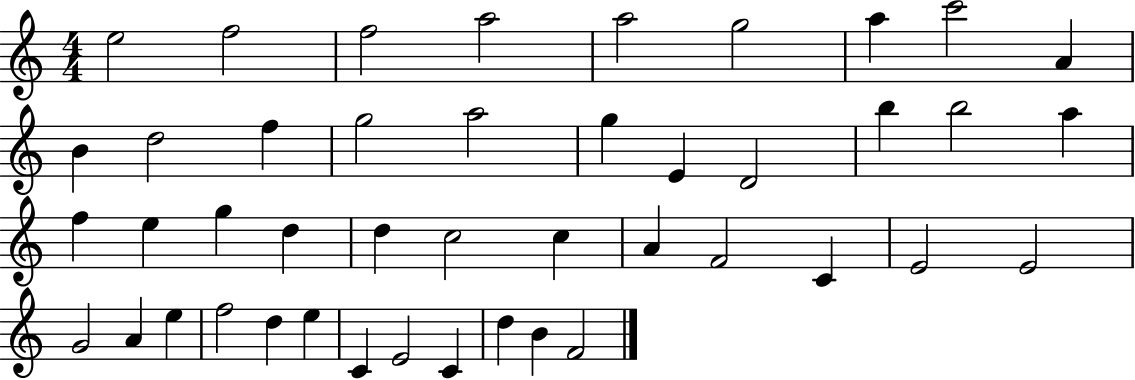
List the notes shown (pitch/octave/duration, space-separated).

E5/h F5/h F5/h A5/h A5/h G5/h A5/q C6/h A4/q B4/q D5/h F5/q G5/h A5/h G5/q E4/q D4/h B5/q B5/h A5/q F5/q E5/q G5/q D5/q D5/q C5/h C5/q A4/q F4/h C4/q E4/h E4/h G4/h A4/q E5/q F5/h D5/q E5/q C4/q E4/h C4/q D5/q B4/q F4/h